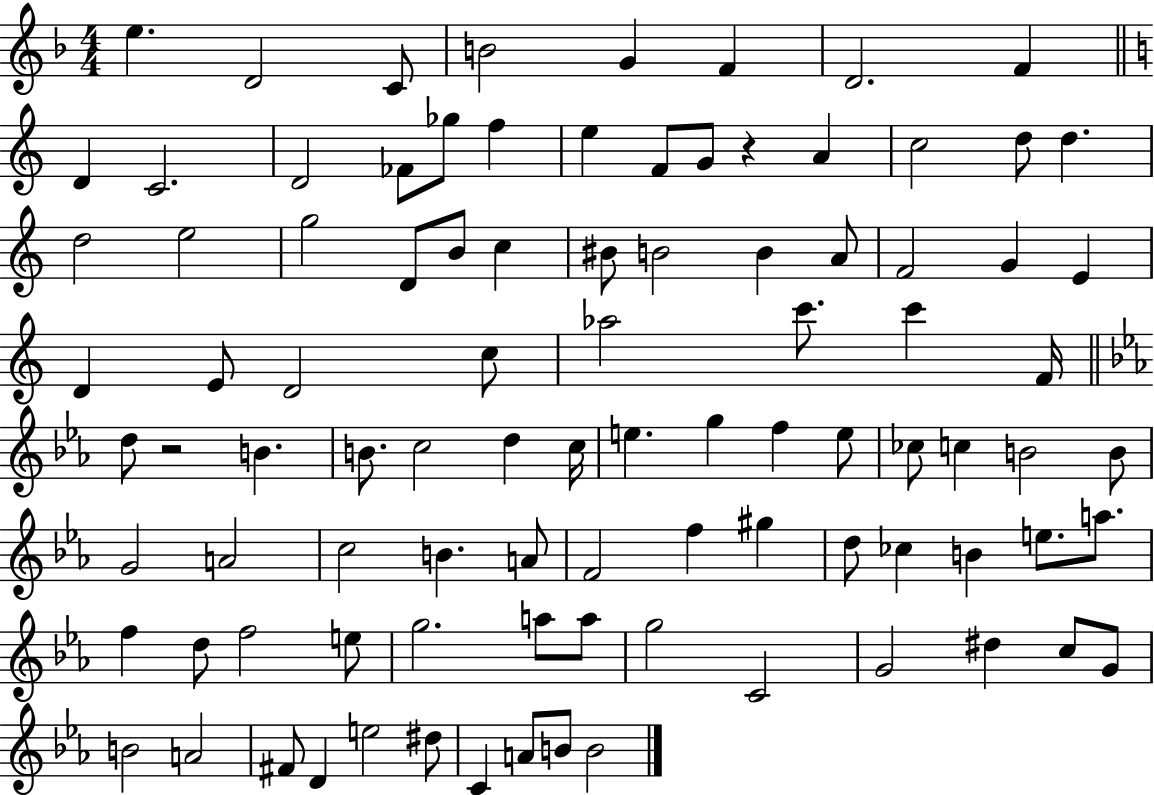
{
  \clef treble
  \numericTimeSignature
  \time 4/4
  \key f \major
  e''4. d'2 c'8 | b'2 g'4 f'4 | d'2. f'4 | \bar "||" \break \key c \major d'4 c'2. | d'2 fes'8 ges''8 f''4 | e''4 f'8 g'8 r4 a'4 | c''2 d''8 d''4. | \break d''2 e''2 | g''2 d'8 b'8 c''4 | bis'8 b'2 b'4 a'8 | f'2 g'4 e'4 | \break d'4 e'8 d'2 c''8 | aes''2 c'''8. c'''4 f'16 | \bar "||" \break \key ees \major d''8 r2 b'4. | b'8. c''2 d''4 c''16 | e''4. g''4 f''4 e''8 | ces''8 c''4 b'2 b'8 | \break g'2 a'2 | c''2 b'4. a'8 | f'2 f''4 gis''4 | d''8 ces''4 b'4 e''8. a''8. | \break f''4 d''8 f''2 e''8 | g''2. a''8 a''8 | g''2 c'2 | g'2 dis''4 c''8 g'8 | \break b'2 a'2 | fis'8 d'4 e''2 dis''8 | c'4 a'8 b'8 b'2 | \bar "|."
}